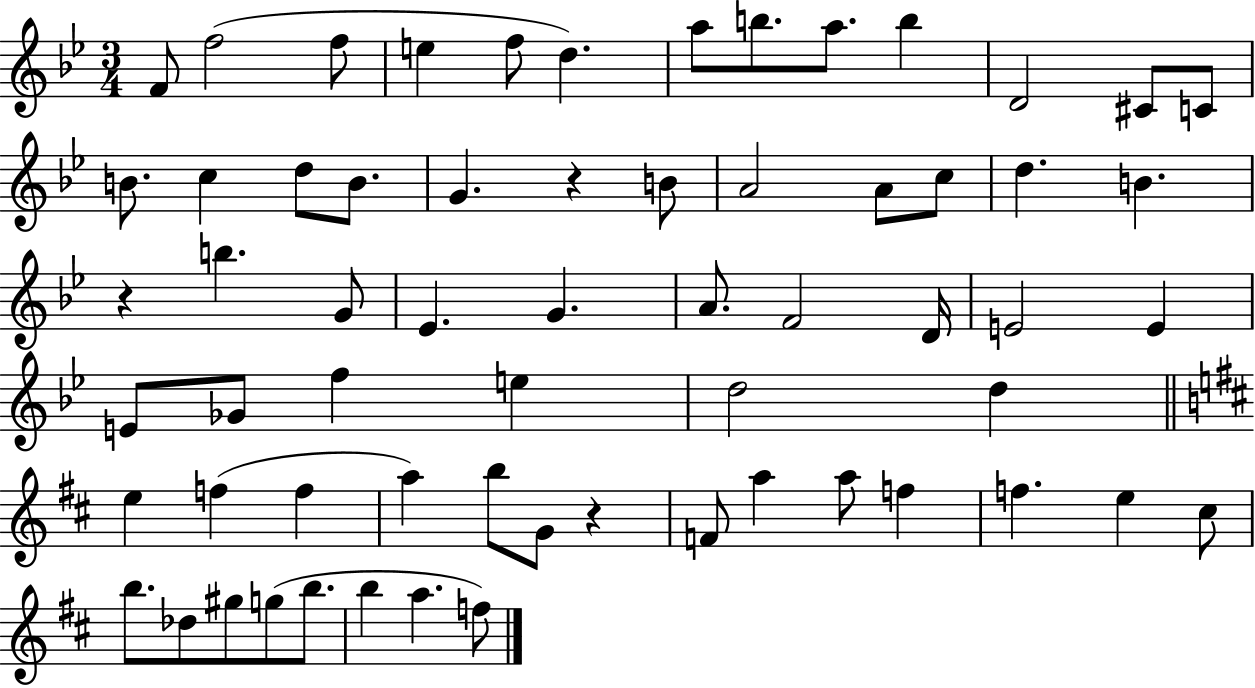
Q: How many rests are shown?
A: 3